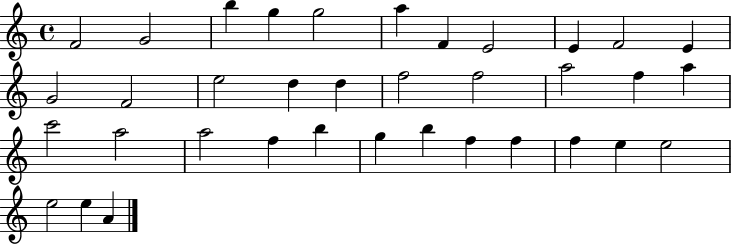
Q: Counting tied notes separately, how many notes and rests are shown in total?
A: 36